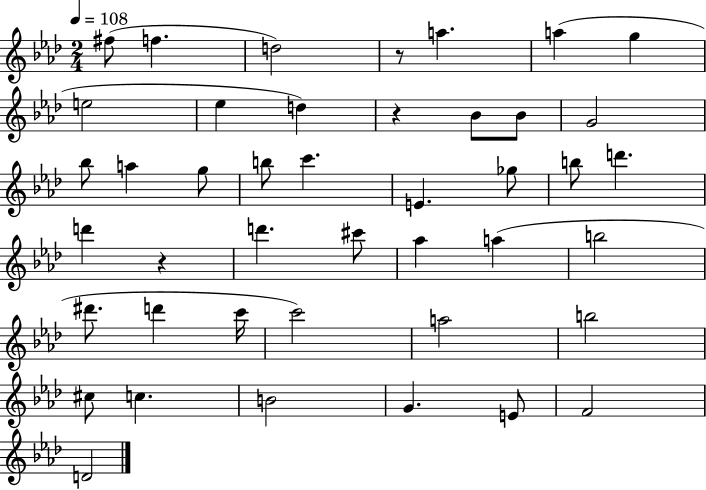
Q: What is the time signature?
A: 2/4